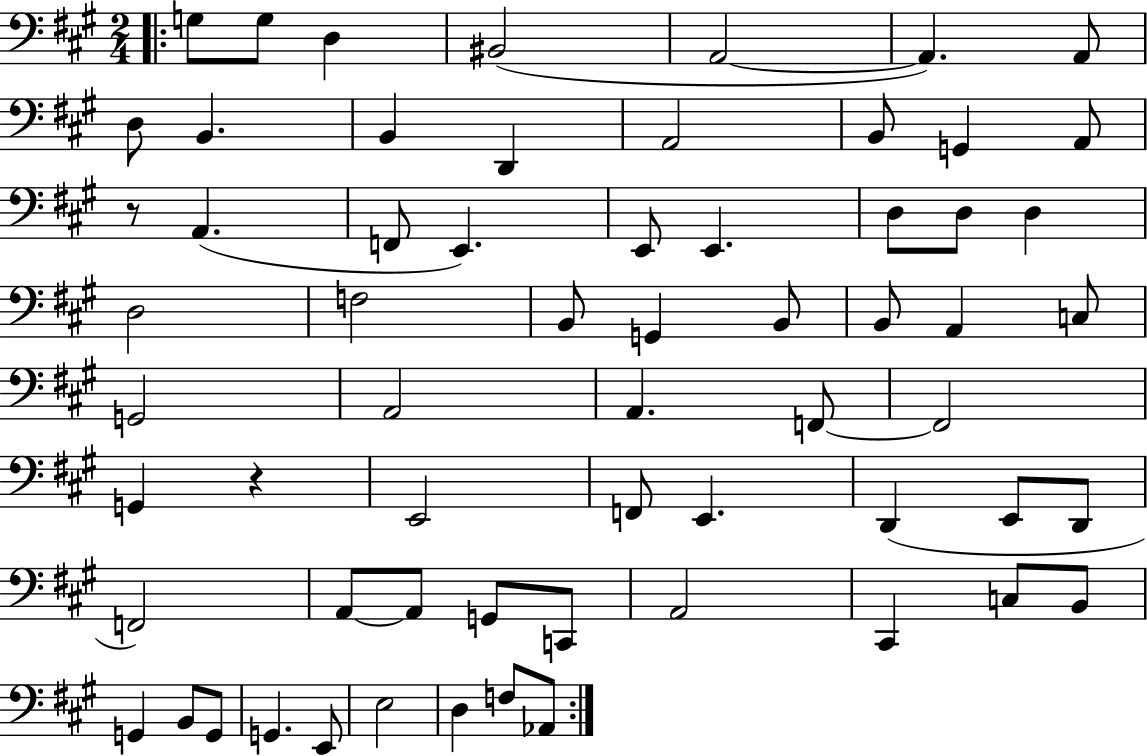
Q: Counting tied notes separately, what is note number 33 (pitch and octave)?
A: A2